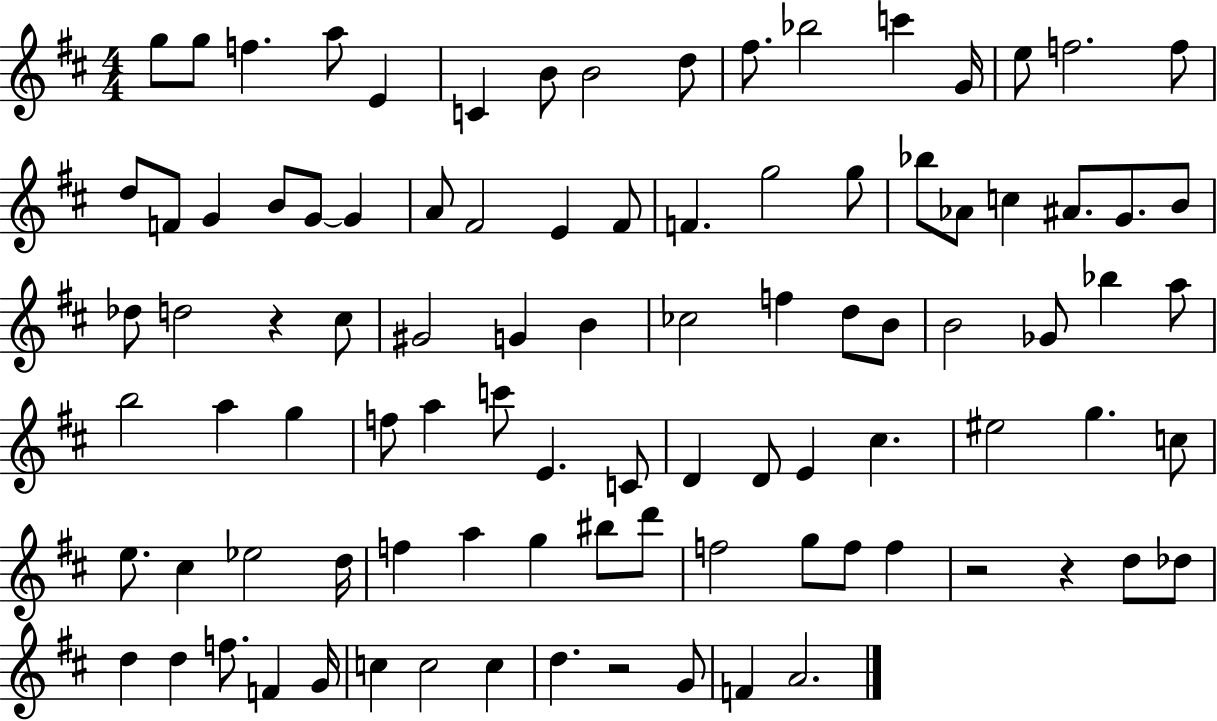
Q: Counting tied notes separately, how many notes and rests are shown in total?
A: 95